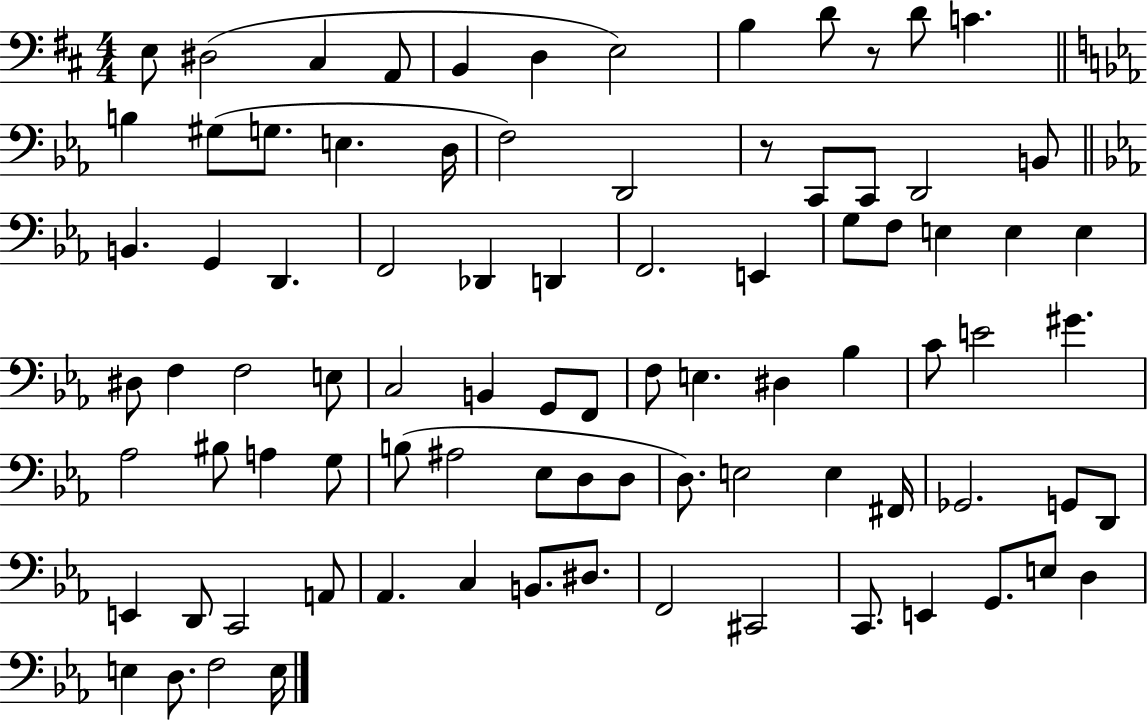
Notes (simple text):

E3/e D#3/h C#3/q A2/e B2/q D3/q E3/h B3/q D4/e R/e D4/e C4/q. B3/q G#3/e G3/e. E3/q. D3/s F3/h D2/h R/e C2/e C2/e D2/h B2/e B2/q. G2/q D2/q. F2/h Db2/q D2/q F2/h. E2/q G3/e F3/e E3/q E3/q E3/q D#3/e F3/q F3/h E3/e C3/h B2/q G2/e F2/e F3/e E3/q. D#3/q Bb3/q C4/e E4/h G#4/q. Ab3/h B#3/e A3/q G3/e B3/e A#3/h Eb3/e D3/e D3/e D3/e. E3/h E3/q F#2/s Gb2/h. G2/e D2/e E2/q D2/e C2/h A2/e Ab2/q. C3/q B2/e. D#3/e. F2/h C#2/h C2/e. E2/q G2/e. E3/e D3/q E3/q D3/e. F3/h E3/s